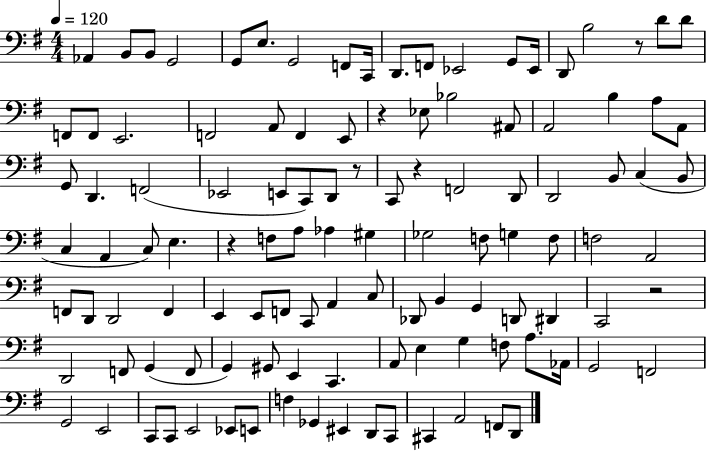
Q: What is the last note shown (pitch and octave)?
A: D2